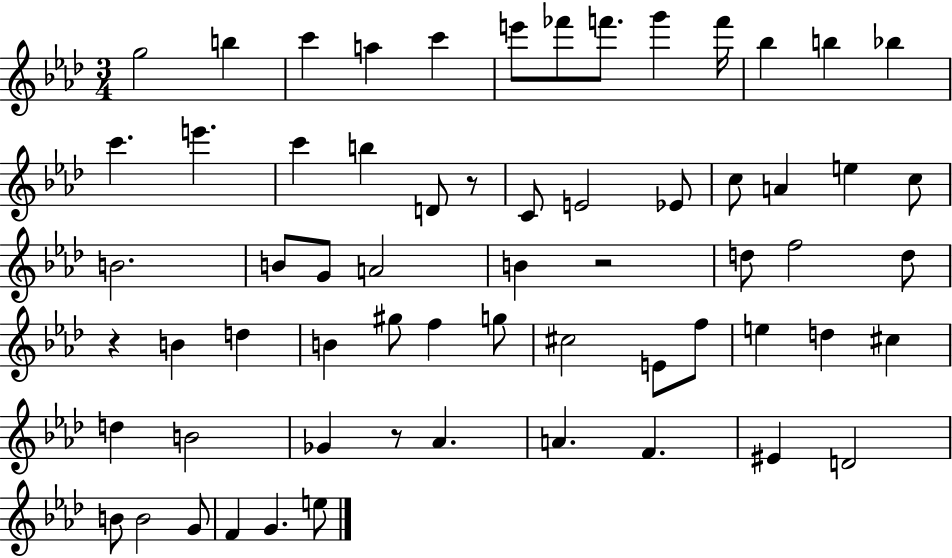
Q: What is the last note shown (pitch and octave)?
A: E5